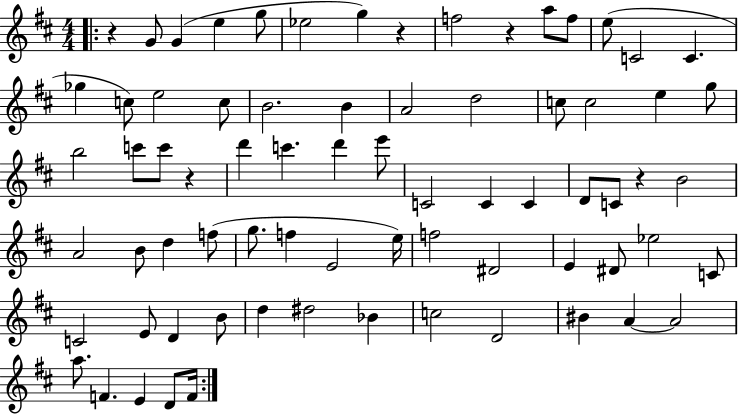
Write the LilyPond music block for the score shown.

{
  \clef treble
  \numericTimeSignature
  \time 4/4
  \key d \major
  \repeat volta 2 { \bar ".|:" r4 g'8 g'4( e''4 g''8 | ees''2 g''4) r4 | f''2 r4 a''8 f''8 | e''8( c'2 c'4. | \break ges''4 c''8) e''2 c''8 | b'2. b'4 | a'2 d''2 | c''8 c''2 e''4 g''8 | \break b''2 c'''8 c'''8 r4 | d'''4 c'''4. d'''4 e'''8 | c'2 c'4 c'4 | d'8 c'8 r4 b'2 | \break a'2 b'8 d''4 f''8( | g''8. f''4 e'2 e''16) | f''2 dis'2 | e'4 dis'8 ees''2 c'8 | \break c'2 e'8 d'4 b'8 | d''4 dis''2 bes'4 | c''2 d'2 | bis'4 a'4~ a'2 | \break a''8. f'4. e'4 d'8 f'16 | }
}